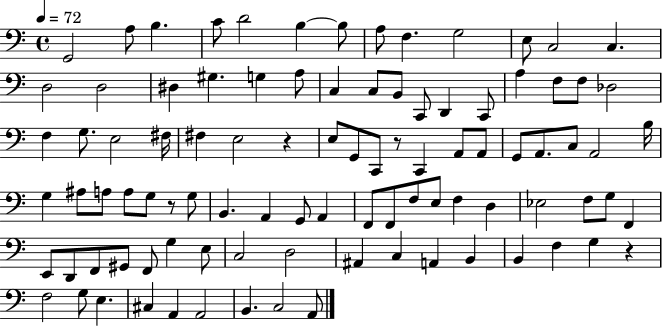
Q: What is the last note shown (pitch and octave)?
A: A2